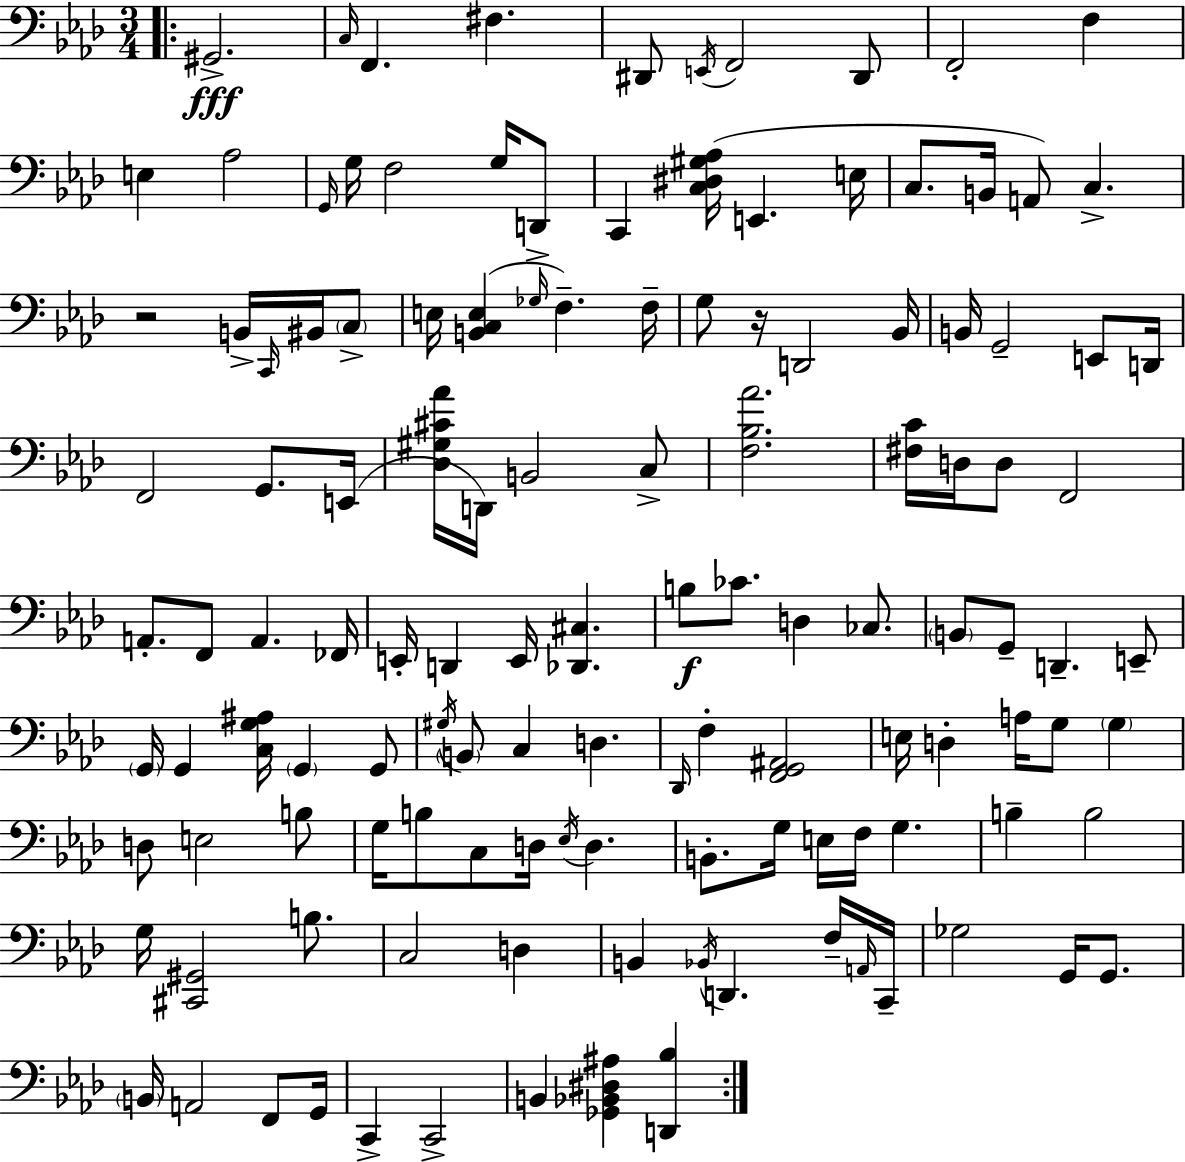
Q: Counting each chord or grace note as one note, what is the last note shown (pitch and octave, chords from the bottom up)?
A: [D2,Bb3]